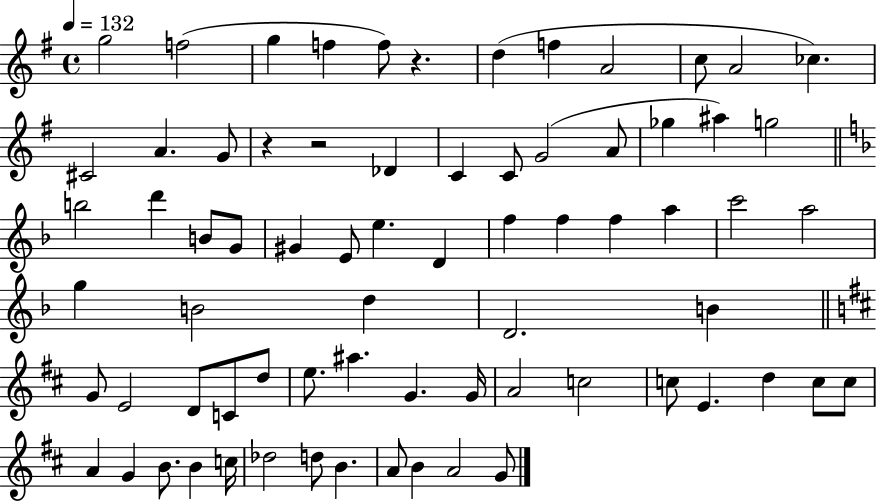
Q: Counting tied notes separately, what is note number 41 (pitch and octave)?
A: B4